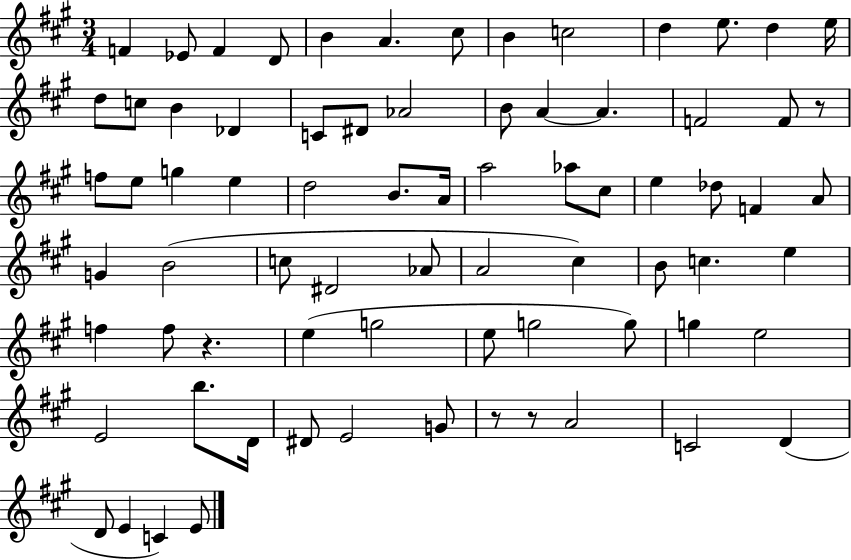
X:1
T:
M:3/4
L:1/8
K:A
=F2 _E =F2 D | B2 A3 c | B2 =c4 | d2 e3/2 d2 e/2 |
d =c B2 _D2 | =C ^D _A4 | B A2- A3 | =F4 =F z |
=f e =g2 e2 | d4 B3/2 A/2 | a4 _a c | e2 _d =F2 A |
=G2 (B4 | =c ^D4 _A | A4 c2) | B =c3 e2 |
=f2 =f z3 | (e2 =g4 | e =g4 =g) | =g2 e4 |
E4 b3/2 D/2 | ^D E4 =G | z z A4 | =C4 (D2 |
D E2 =C2) E |]